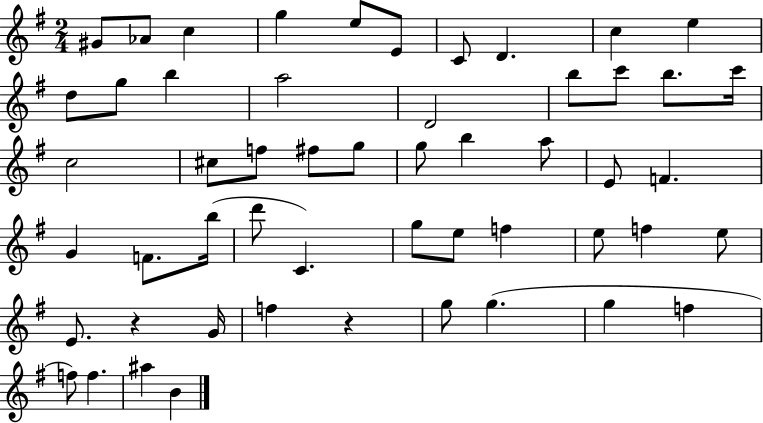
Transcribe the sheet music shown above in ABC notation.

X:1
T:
M:2/4
L:1/8
K:G
^G _A c2 | g2 e E | C D3 | c2 e2 |
d g b2 | a4 | D4 | b c' b3/2 c'/2 |
c4 | ^c =f ^f g | g b2 a | E =F3 |
G2 =F3/2 (b/2 | d' C3) | g e =f2 | e =f2 e |
E3/2 z2 G/2 | =f2 z2 | g (g3 | g2 =f2 |
=f) =f3 | ^a2 B2 |]